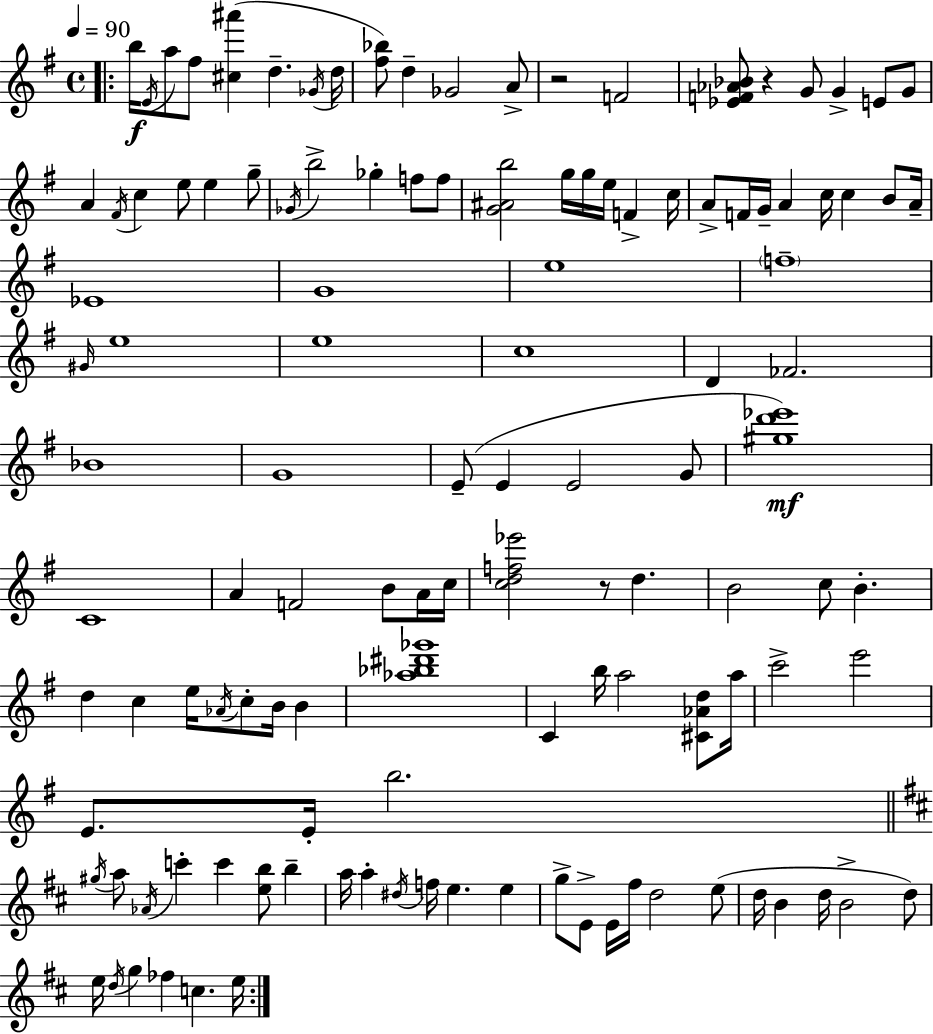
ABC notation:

X:1
T:
M:C
L:1/8
Q:1/4=90
K:G
|: !f!b/2 {/E/2} a f ([^c^a']2 !tenuto!d3 {/_G/2} d/2 | [f_b]) !tenuto!d2 _G4 !accent!A | z4 =F4 | [_E=F_A_B] z2 G !accent!G2 =E G |
A2 {/F/2} c2 e e2 !tenuto!g | {/_G/2} !accent!b4 ._g2 =f =f | [G^Ab]4 g/2 g/2 e/2 !accent!=F2 c/2 | !accent!A =F/2 !tenuto!G/2 A2 c/2 c2 B !tenuto!A/2 |
_E8 | G8 | e8 | !tenuto!=f8 |
{^G/2} e8 | e8 | c8 | D2 _F6 |
_B8 | G8 | (!tenuto!E E2 E4 G | !mf![^gd'_e']8) |
C8 | A2 =F4 B A/2 c/2 | [cd=f_e']4 z d3 | B4 c .B3 |
d2 c2 e/2 {/_A/2} .c B/2 B2 | [_a_b^d'_g']8 | C2 b/2 a4 [^C_Ad] =a/2 | !accent!c'4 e'4 |
E3/2 .E/2 b6 ||
K:D
{/^g/2} a {/_A/2} .=c'2 =c'2 [eb] !tenuto!b2 | a/2 .a2 {/^d/2} =f/2 e3 e2 | !accent!g !accent!E E/2 f/2 d4 (e | d/2 B2 d/2 !accent!B4 d) |
e/2 {/d/2} g2 _f2 =c3 e/2 :|